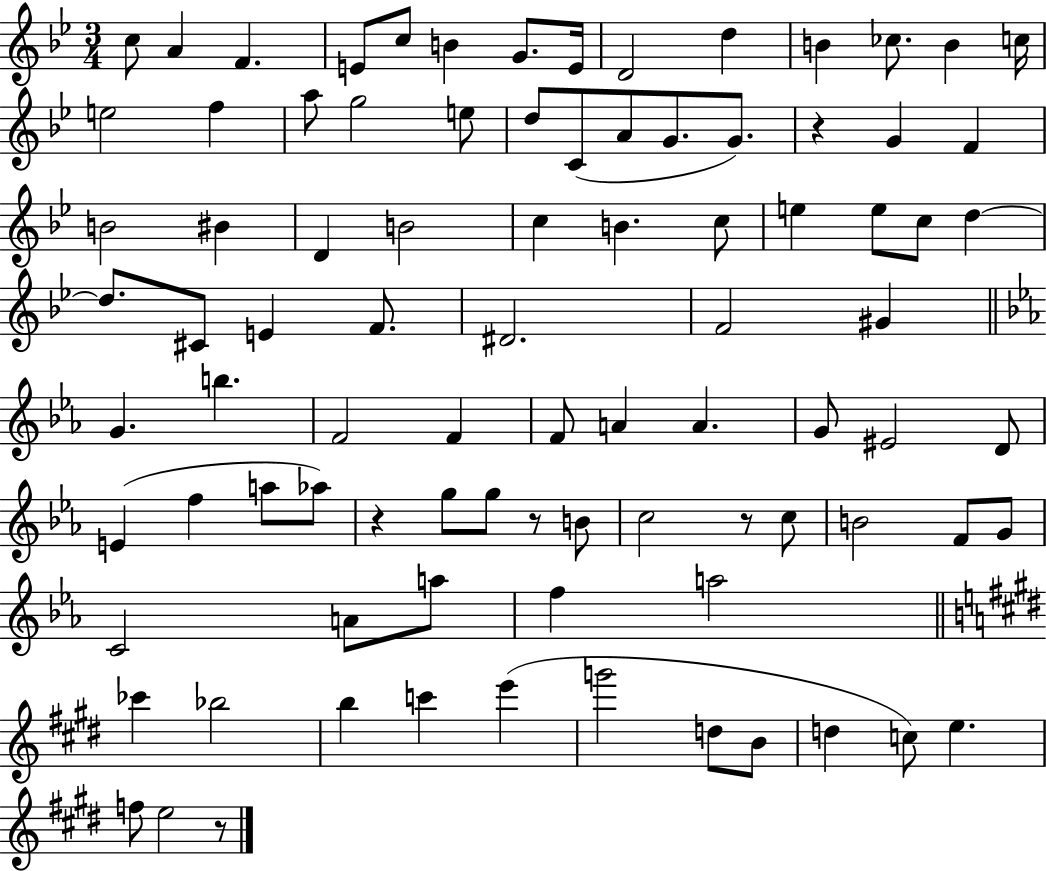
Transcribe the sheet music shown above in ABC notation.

X:1
T:
M:3/4
L:1/8
K:Bb
c A2 F3 | =E c =B2 G3/2 =E/2 | D4 d2 | =B2 _c3/2 =B2 =c/2 |
=e4 f2 | a g4 =e | d (C A G3/2 G3/2) | z2 G2 F2 |
=B4 ^B2 | D2 =B4 | c2 =B3 c | =e2 =e c d2- |
d3/2 ^C =E2 F3/2 | ^D6 | F4 ^G2 ||
K:Cm
G3 =b3 | F4 F2 | F =A2 =A3 | G ^E4 D |
(=E2 f2 =a _a) | z2 g g z =B | c4 z c | =B4 F G |
C4 =A =a | f2 =a4 ||
K:E
_c'2 _b4 | b2 =c'2 (e'2 | =g'4 =d B | =d2 =c) e3 |
=f e4 z |]